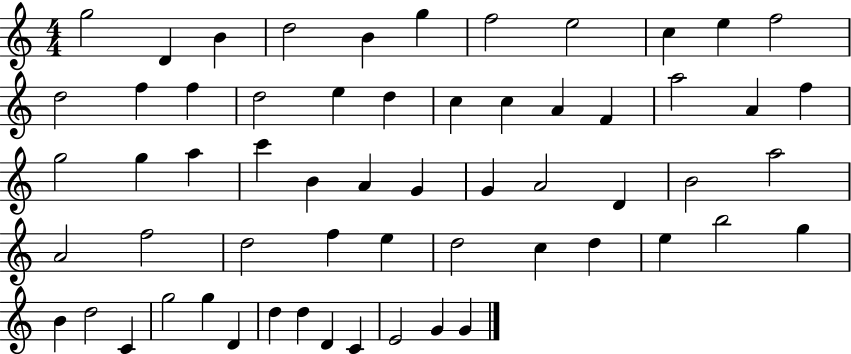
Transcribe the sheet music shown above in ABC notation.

X:1
T:
M:4/4
L:1/8
K:C
g4 D2 B2 | d4 B2 g2 | f4 e4 | c2 e2 f4 |
d4 f2 f2 | d4 e2 d2 | c2 c2 A2 F2 | a4 A2 f2 |
g4 g2 a2 | c'2 B2 A2 G2 | G2 A4 D2 | B4 a4 |
A4 f4 | d4 f2 e2 | d4 c2 d2 | e2 b4 g2 |
B2 d4 C2 | g4 g2 D2 | d2 d2 D2 C2 | E4 G2 G2 |]